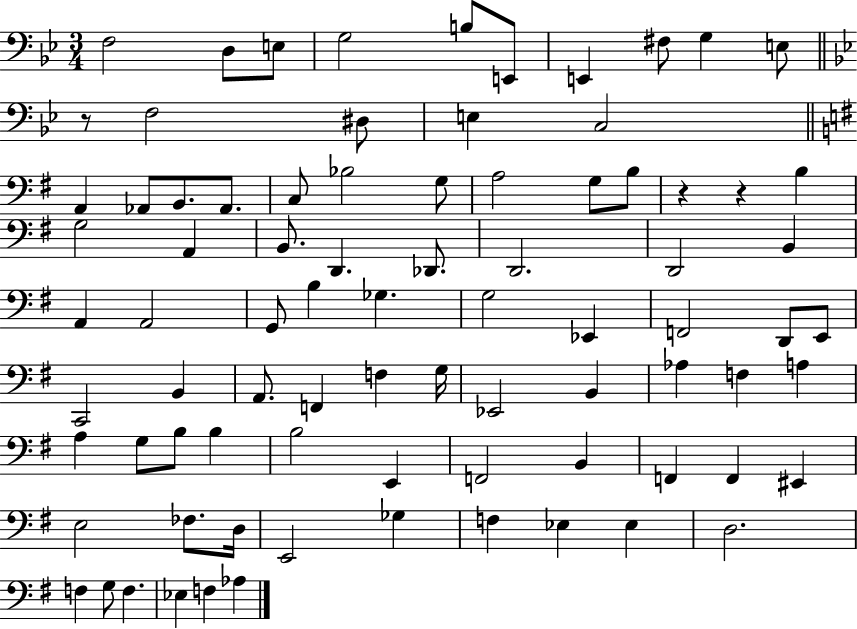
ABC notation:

X:1
T:
M:3/4
L:1/8
K:Bb clef=bass
F,4 D, =E, | G,4 =B, =E,, | =E,,2 ^F, G,2 =E, ||
K:Bb clef=bass
z F,4 ^D, | =E,2 C,4 ||
K:Em clef=bass
A,,2 _A,, B,,3/2 _A,,3/2 | C, _B,4 G, | A,4 G, B, | z2 z2 B,2 |
G,4 A,,2 | B,,3/2 D,,3 _D,,3/2 | D,,6 | D,,4 B,,2 |
A,,2 A,,4 | G,, B,2 _G,3 | G,4 _E,,2 | =F,,4 D,, E,, |
C,,4 B,,2 | A,,3/2 =F,,2 =F,2 G,/2 | _E,,4 B,,2 | _A,2 =F,2 =A,2 |
A,2 G, B, B,2 | B,4 E,,2 | =F,,4 B,,2 | =F,,2 =F,,2 ^E,,2 |
E,4 _F,3/2 D,/2 | E,,4 _G,2 | =F,2 _E,2 _E,2 | D,6 |
=F,2 G, =F,3 | _E,2 =F,2 _A,2 |]